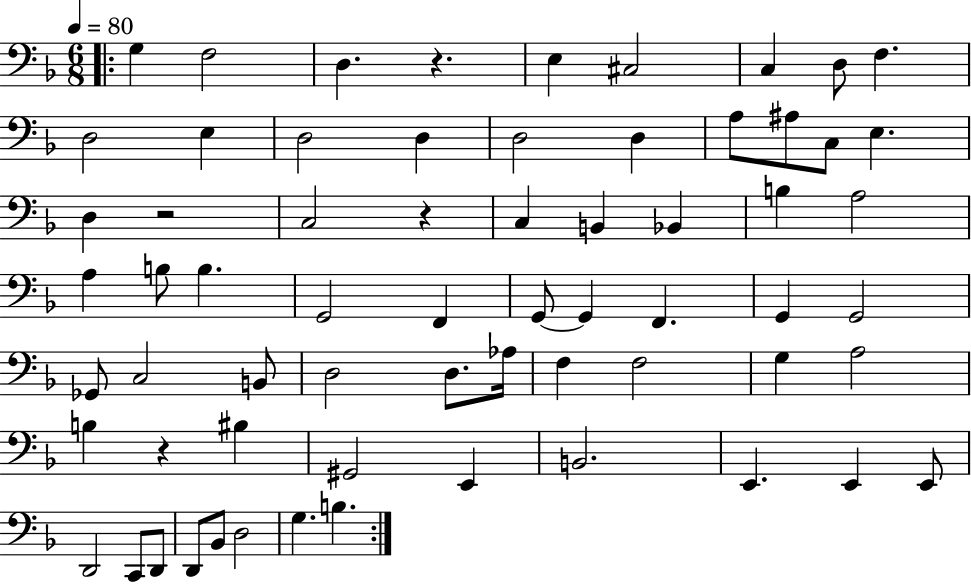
{
  \clef bass
  \numericTimeSignature
  \time 6/8
  \key f \major
  \tempo 4 = 80
  \repeat volta 2 { \bar ".|:" g4 f2 | d4. r4. | e4 cis2 | c4 d8 f4. | \break d2 e4 | d2 d4 | d2 d4 | a8 ais8 c8 e4. | \break d4 r2 | c2 r4 | c4 b,4 bes,4 | b4 a2 | \break a4 b8 b4. | g,2 f,4 | g,8~ g,4 f,4. | g,4 g,2 | \break ges,8 c2 b,8 | d2 d8. aes16 | f4 f2 | g4 a2 | \break b4 r4 bis4 | gis,2 e,4 | b,2. | e,4. e,4 e,8 | \break d,2 c,8 d,8 | d,8 bes,8 d2 | g4. b4. | }
}